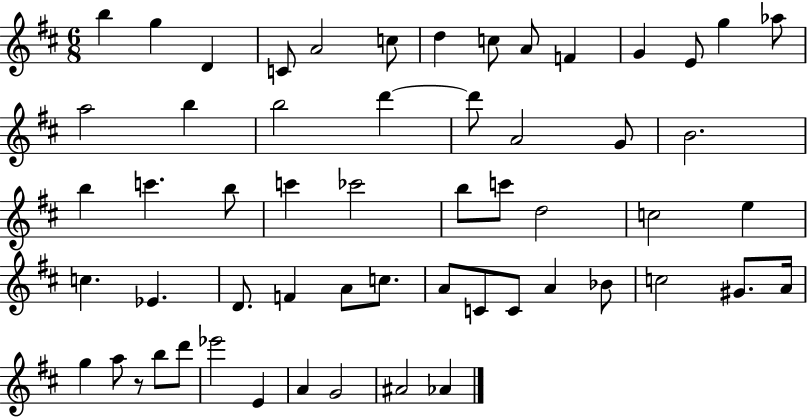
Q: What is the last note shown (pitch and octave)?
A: Ab4